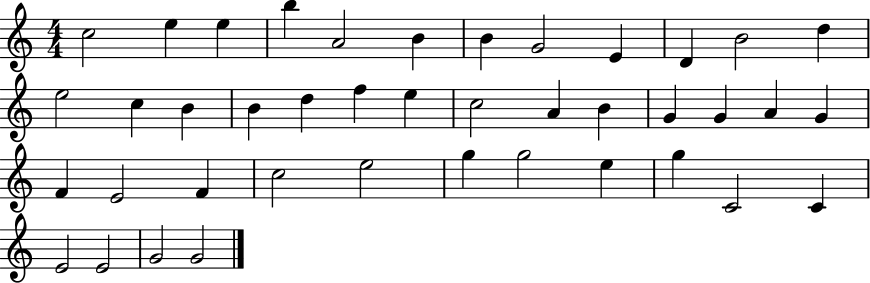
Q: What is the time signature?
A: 4/4